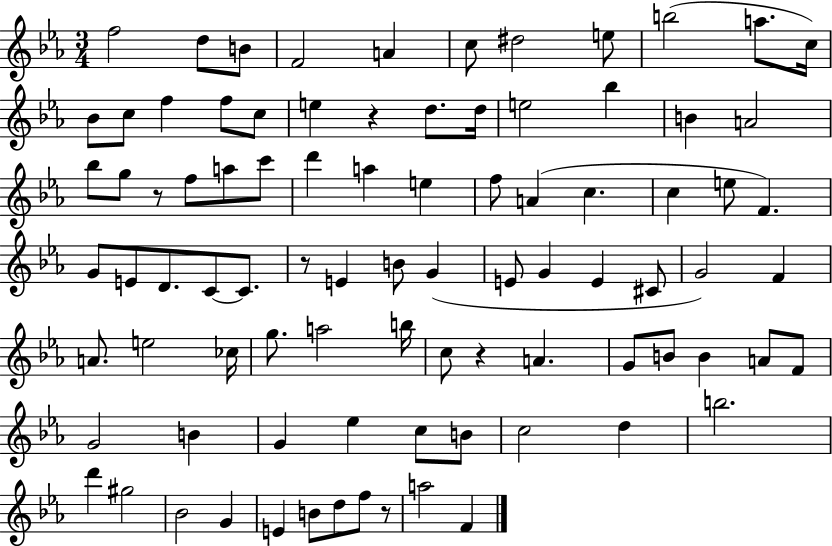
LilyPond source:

{
  \clef treble
  \numericTimeSignature
  \time 3/4
  \key ees \major
  f''2 d''8 b'8 | f'2 a'4 | c''8 dis''2 e''8 | b''2( a''8. c''16) | \break bes'8 c''8 f''4 f''8 c''8 | e''4 r4 d''8. d''16 | e''2 bes''4 | b'4 a'2 | \break bes''8 g''8 r8 f''8 a''8 c'''8 | d'''4 a''4 e''4 | f''8 a'4( c''4. | c''4 e''8 f'4.) | \break g'8 e'8 d'8. c'8~ c'8. | r8 e'4 b'8 g'4( | e'8 g'4 e'4 cis'8 | g'2) f'4 | \break a'8. e''2 ces''16 | g''8. a''2 b''16 | c''8 r4 a'4. | g'8 b'8 b'4 a'8 f'8 | \break g'2 b'4 | g'4 ees''4 c''8 b'8 | c''2 d''4 | b''2. | \break d'''4 gis''2 | bes'2 g'4 | e'4 b'8 d''8 f''8 r8 | a''2 f'4 | \break \bar "|."
}